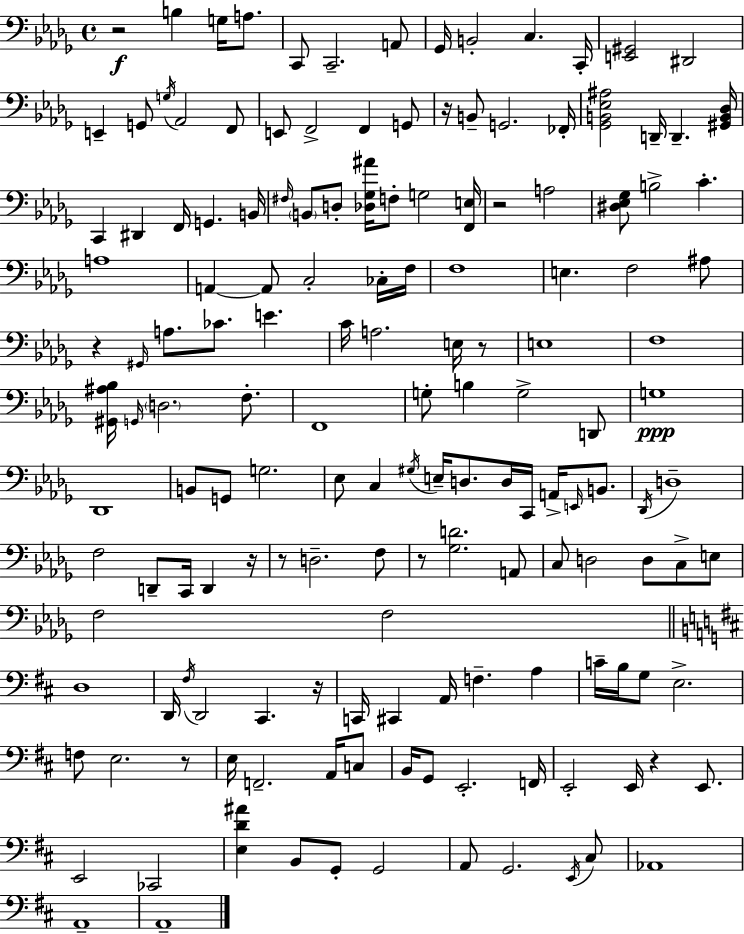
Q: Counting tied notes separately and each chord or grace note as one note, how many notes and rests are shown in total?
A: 155